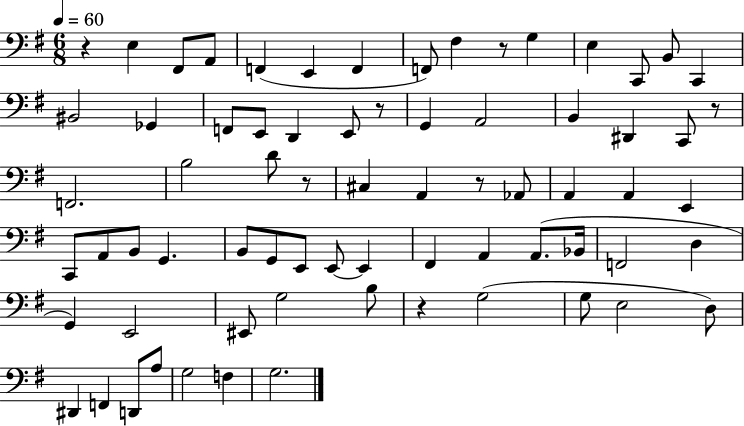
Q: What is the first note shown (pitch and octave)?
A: E3